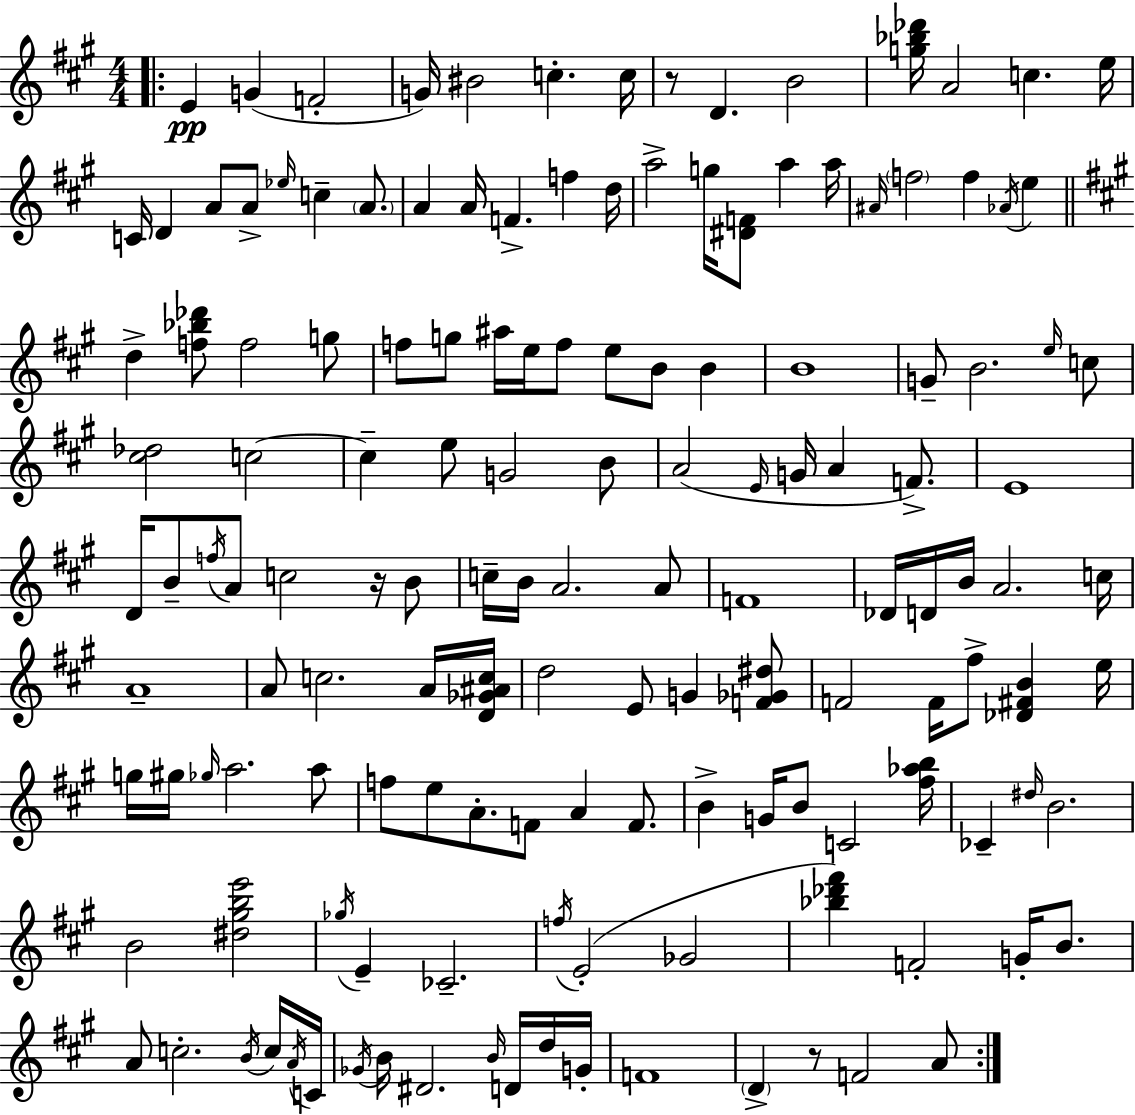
X:1
T:
M:4/4
L:1/8
K:A
|: !pp!E2 (=G2 .=F4 | =G/2) ^B4 .=c3 =c/2 | z D3 B4 | [=g_b_d']/2 A4 =c3 e/2 |
=C/2 D2 A !accent!A {_e/2} !tenuto!=c2 A3/2 | A2 A/2 !accent!=F3 =f2 d/2 | !accent!a4 =g/2 [^D=F] a2 a/2 | {^A/2} =f4 =f2 {/_A/2} e2 ||
K:A
!accent!d2 [=f_b_d'] =f4 =g | =f =g ^a/2 e/2 =f e B B2 | B8 | !tenuto!=G B6 {e/2} =c |
[c_d]4 =c4- | !tenuto!=c2 e =G4 B | (A4 {E/2} =G/2 A2 !accent!=F3/2) | E8 |
D/2 !tenuto!B {/=f/2} A =c4 z/2 B | !tenuto!=c/2 B/2 A6 A | =F8 | _D/2 =D/2 B/2 A6 =c/2 |
!tenuto!A8 | A =c6 A/2 [D_G^A=c]/2 | d4 E =G2 [=F_G^d] | =F4 =F/2 !accent!^f [_D^FB]2 e/2 |
=g/2 ^g/2 {_g/2} a6 a | =f e .A3/2 =F A2 =F3/2 | !accent!B2 =G/2 B =C4 [f_ab]/2 | !tenuto!_C2 {^d/2} B6 |
B4 [^dgbe']4 | {/_g/2} !tenuto!E2 !tenuto!_C6 | {/=f/2} (.E4 _G4 | [_b_d'f']2) .=F4 .=G/2 =B3/2 |
A .=c6 {/B/2} =c/2 {/A/2} =C/2 | {/_G/2} B/2 ^D6 {B/2} =D/2 =d/2 .=G/2 | =F8 | !accent!D2 z =F4 A :|